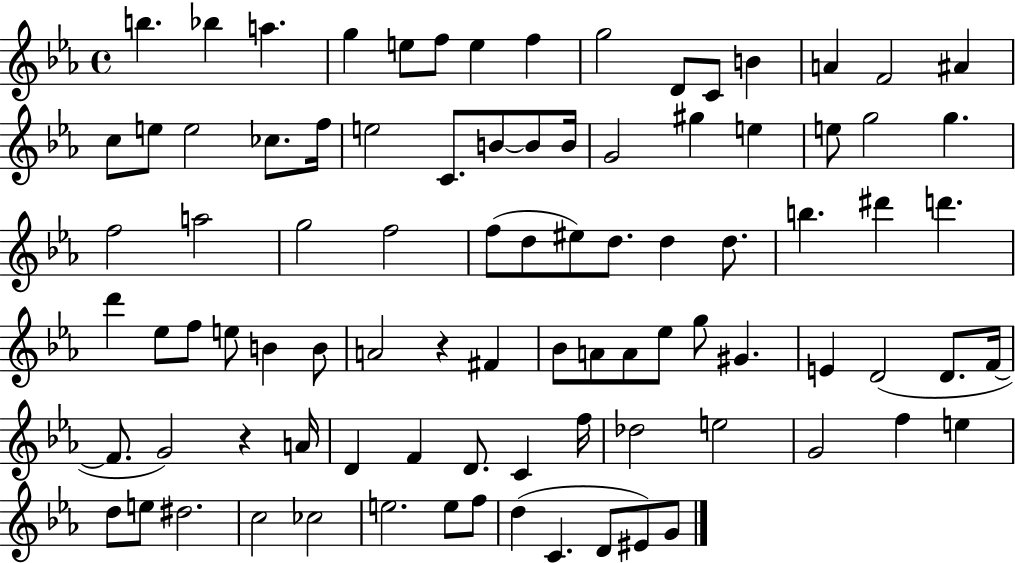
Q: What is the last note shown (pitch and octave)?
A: G4